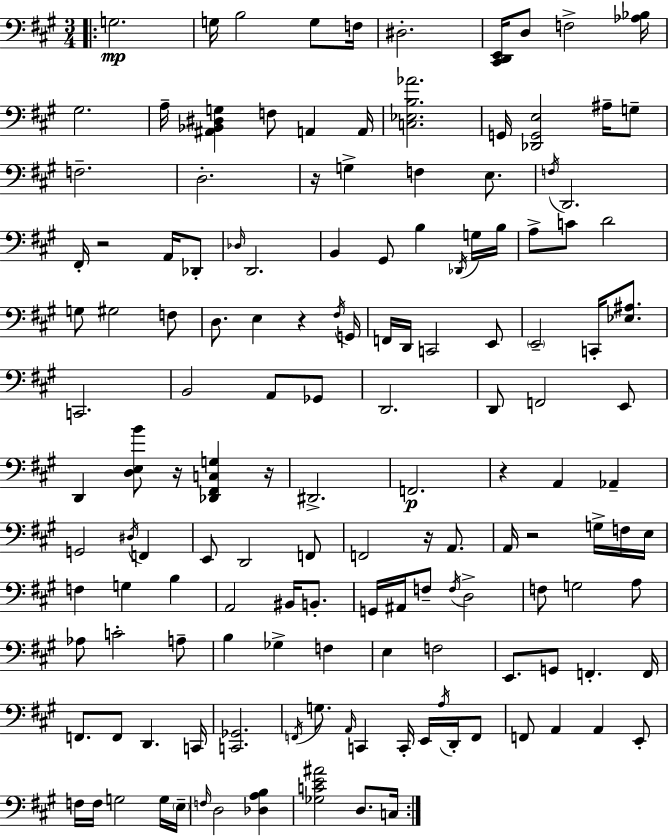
G3/h. G3/s B3/h G3/e F3/s D#3/h. [C#2,D2,E2]/s D3/e F3/h [Ab3,Bb3]/s G#3/h. A3/s [A#2,Bb2,D#3,G3]/q F3/e A2/q A2/s [C3,Eb3,B3,Ab4]/h. G2/s [Db2,G2,E3]/h A#3/s G3/e F3/h. D3/h. R/s G3/q F3/q E3/e. {F3/s} D2/h. F#2/s R/h A2/s Db2/e {Db3/s} D2/h. B2/q G#2/e B3/q {Db2/s} G3/s B3/s A3/e C4/e D4/h G3/e G#3/h F3/e D3/e. E3/q R/q {F#3/s} G2/s F2/s D2/s C2/h E2/e E2/h C2/s [Eb3,A#3]/e. C2/h. B2/h A2/e Gb2/e D2/h. D2/e F2/h E2/e D2/q [D3,E3,B4]/e R/s [Db2,F#2,C3,G3]/q R/s D#2/h. F2/h. R/q A2/q Ab2/q G2/h {D#3/s} F2/q E2/e D2/h F2/e F2/h R/s A2/e. A2/s R/h G3/s F3/s E3/s F3/q G3/q B3/q A2/h B#2/s B2/e. G2/s A#2/s F3/e {F3/s} D3/h F3/e G3/h A3/e Ab3/e C4/h A3/e B3/q Gb3/q F3/q E3/q F3/h E2/e. G2/e F2/q. F2/s F2/e. F2/e D2/q. C2/s [C2,Gb2]/h. {F2/s} G3/e. {A2/s} C2/q C2/s E2/s {A3/s} D2/s F2/e F2/e A2/q A2/q E2/e F3/s F3/s G3/h G3/s E3/s {F3/s} D3/h [Db3,A3,B3]/q [Gb3,C4,E4,A#4]/h D3/e. C3/s